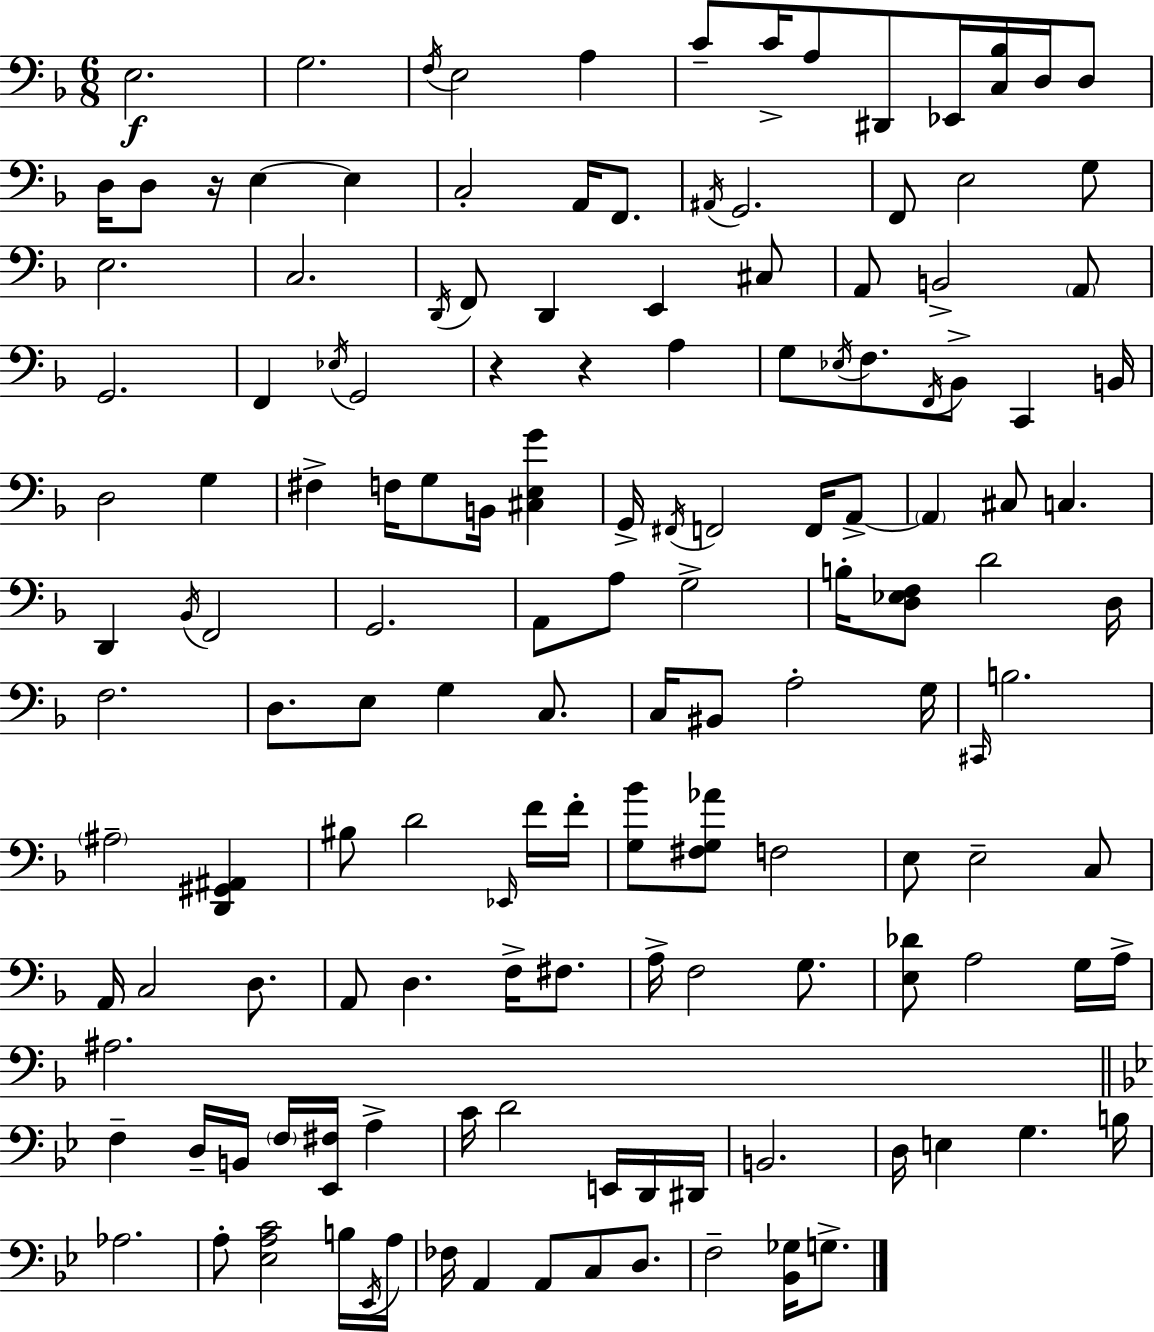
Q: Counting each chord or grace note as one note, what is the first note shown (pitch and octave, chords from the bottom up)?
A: E3